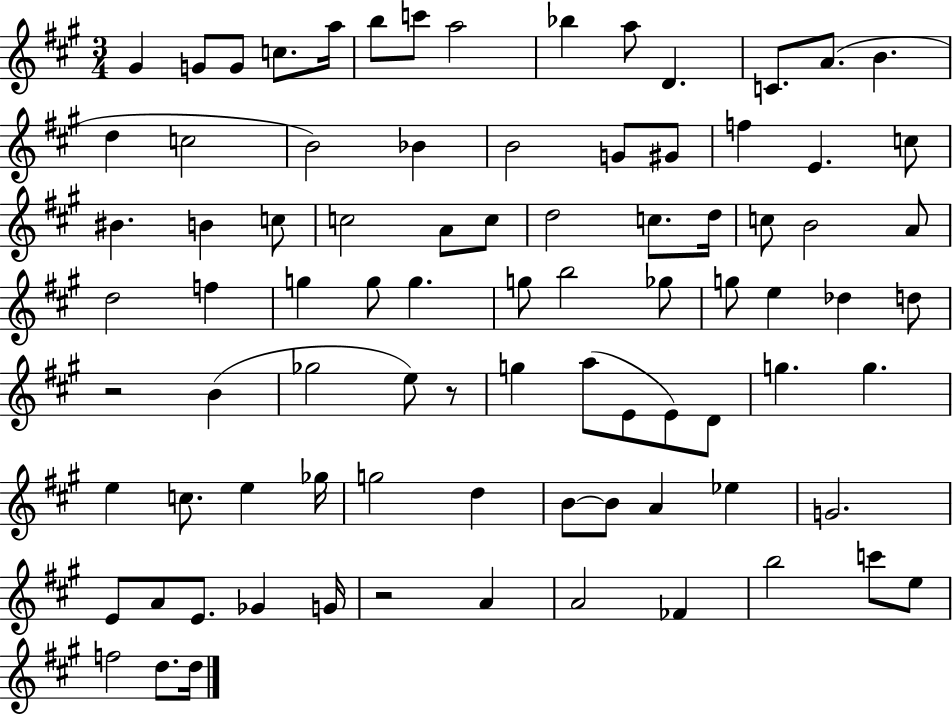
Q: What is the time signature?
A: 3/4